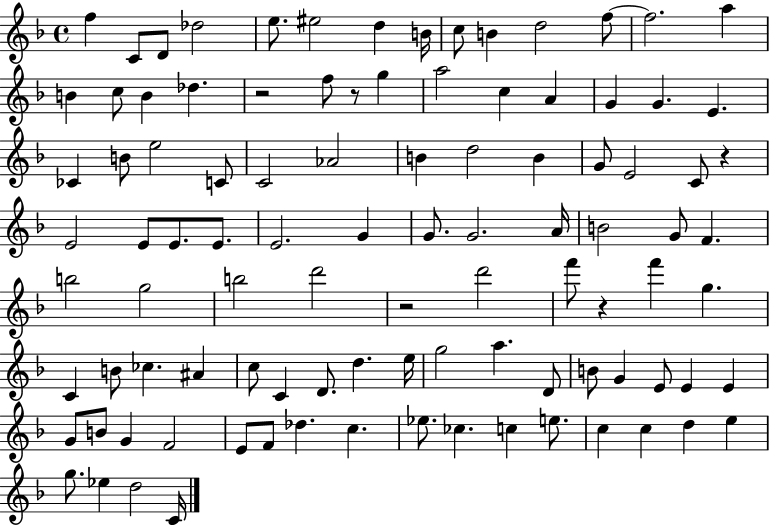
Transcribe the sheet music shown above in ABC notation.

X:1
T:
M:C
L:1/8
K:F
f2 C D _d4 | e3/2 ^e4 d2 =B/2 | c =B2 d4 f- | f6 a2 |
=B2 c =B2 _d3 | z4 f z g2 | a4 c2 A2 | G2 G3 E3 |
_C2 =B e4 =C | C4 _A4 | =B2 d4 =B2 | G E4 C z2 |
E4 E E3/2 E3/2 | E6 G2 | G3/2 G6 A/2 | =B4 G F3 |
=b4 g4 | =b4 d'4 | z4 d'4 | f' z2 f'2 g3 |
C2 =B _c3 ^A2 | c C2 D3/2 d3 e/2 | g4 a3 D | =B G2 E E2 E2 |
G =B G2 F4 | E F _d3 c3 | _e3/2 _c3 =c2 =e3/2 | c2 c2 d2 e2 |
g3/2 _e2 d4 C/2 |]